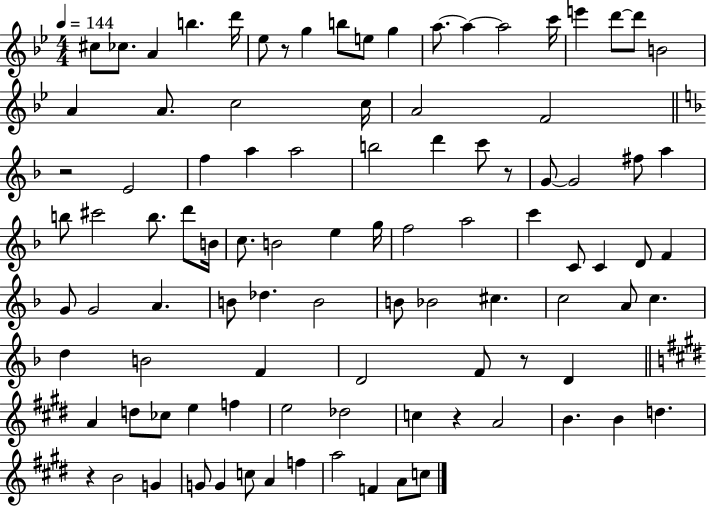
{
  \clef treble
  \numericTimeSignature
  \time 4/4
  \key bes \major
  \tempo 4 = 144
  cis''8 ces''8. a'4 b''4. d'''16 | ees''8 r8 g''4 b''8 e''8 g''4 | a''8.~ a''4~ a''2 c'''16 | e'''4 d'''8~ d'''8 b'2 | \break a'4 a'8. c''2 c''16 | a'2 f'2 | \bar "||" \break \key f \major r2 e'2 | f''4 a''4 a''2 | b''2 d'''4 c'''8 r8 | g'8~ g'2 fis''8 a''4 | \break b''8 cis'''2 b''8. d'''8 b'16 | c''8. b'2 e''4 g''16 | f''2 a''2 | c'''4 c'8 c'4 d'8 f'4 | \break g'8 g'2 a'4. | b'8 des''4. b'2 | b'8 bes'2 cis''4. | c''2 a'8 c''4. | \break d''4 b'2 f'4 | d'2 f'8 r8 d'4 | \bar "||" \break \key e \major a'4 d''8 ces''8 e''4 f''4 | e''2 des''2 | c''4 r4 a'2 | b'4. b'4 d''4. | \break r4 b'2 g'4 | g'8 g'4 c''8 a'4 f''4 | a''2 f'4 a'8 c''8 | \bar "|."
}